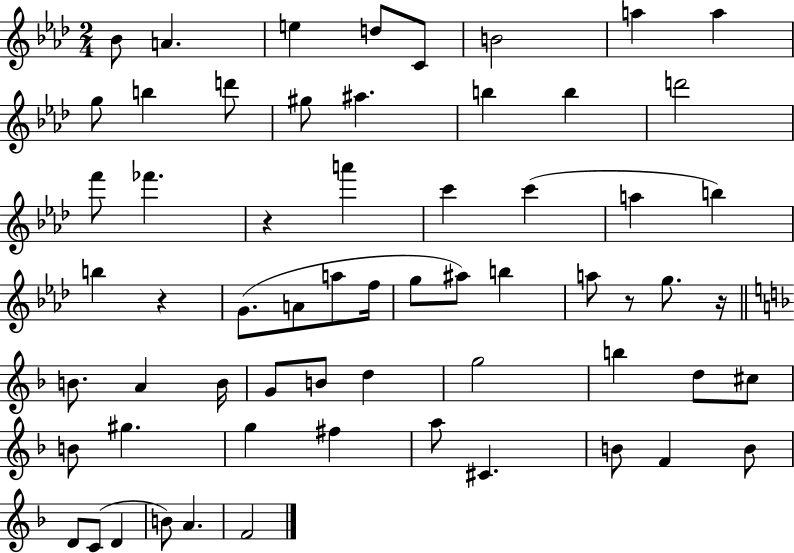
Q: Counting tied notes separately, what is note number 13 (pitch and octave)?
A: A#5